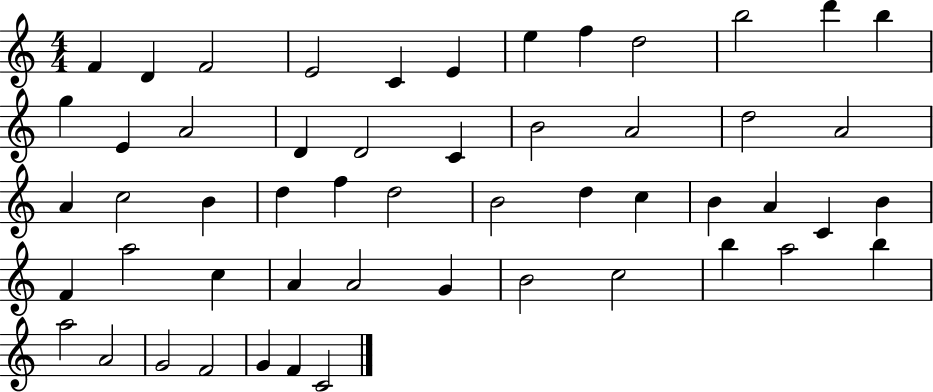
{
  \clef treble
  \numericTimeSignature
  \time 4/4
  \key c \major
  f'4 d'4 f'2 | e'2 c'4 e'4 | e''4 f''4 d''2 | b''2 d'''4 b''4 | \break g''4 e'4 a'2 | d'4 d'2 c'4 | b'2 a'2 | d''2 a'2 | \break a'4 c''2 b'4 | d''4 f''4 d''2 | b'2 d''4 c''4 | b'4 a'4 c'4 b'4 | \break f'4 a''2 c''4 | a'4 a'2 g'4 | b'2 c''2 | b''4 a''2 b''4 | \break a''2 a'2 | g'2 f'2 | g'4 f'4 c'2 | \bar "|."
}